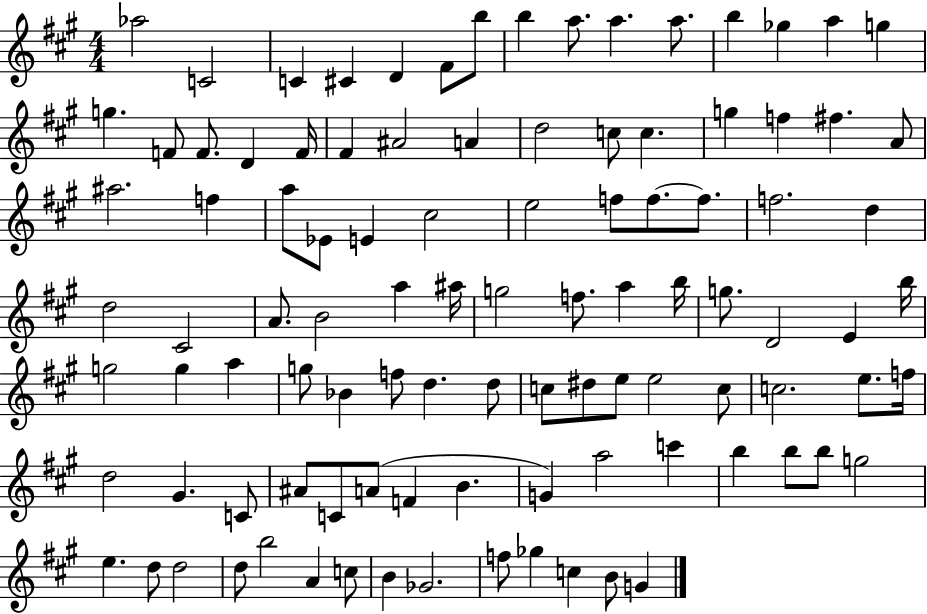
{
  \clef treble
  \numericTimeSignature
  \time 4/4
  \key a \major
  aes''2 c'2 | c'4 cis'4 d'4 fis'8 b''8 | b''4 a''8. a''4. a''8. | b''4 ges''4 a''4 g''4 | \break g''4. f'8 f'8. d'4 f'16 | fis'4 ais'2 a'4 | d''2 c''8 c''4. | g''4 f''4 fis''4. a'8 | \break ais''2. f''4 | a''8 ees'8 e'4 cis''2 | e''2 f''8 f''8.~ f''8. | f''2. d''4 | \break d''2 cis'2 | a'8. b'2 a''4 ais''16 | g''2 f''8. a''4 b''16 | g''8. d'2 e'4 b''16 | \break g''2 g''4 a''4 | g''8 bes'4 f''8 d''4. d''8 | c''8 dis''8 e''8 e''2 c''8 | c''2. e''8. f''16 | \break d''2 gis'4. c'8 | ais'8 c'8 a'8( f'4 b'4. | g'4) a''2 c'''4 | b''4 b''8 b''8 g''2 | \break e''4. d''8 d''2 | d''8 b''2 a'4 c''8 | b'4 ges'2. | f''8 ges''4 c''4 b'8 g'4 | \break \bar "|."
}